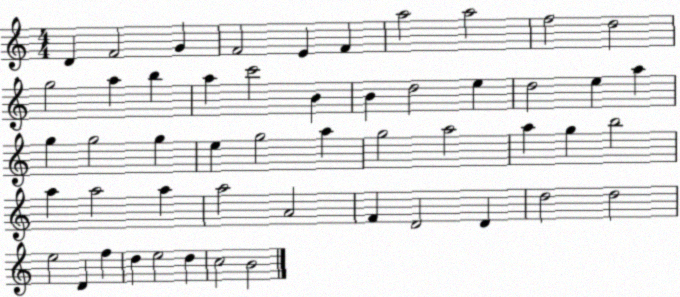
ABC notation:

X:1
T:
M:4/4
L:1/8
K:C
D2 F4 G2 | F4 E2 F2 | a4 a4 | f4 d4 |
g4 a2 b2 | a2 c'4 B2 | B2 d4 e2 | d4 e2 a2 |
g2 g4 g2 | e2 g4 a2 | g4 a4 | a2 g2 b4 |
a2 a4 a2 | a4 A4 | F2 D4 D2 | d4 d4 |
e4 D2 f2 | d2 e4 d2 | c4 B4 |]